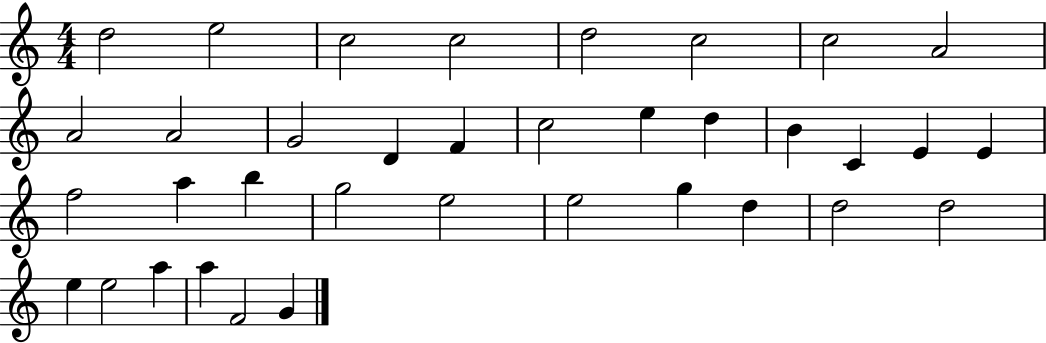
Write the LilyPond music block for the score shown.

{
  \clef treble
  \numericTimeSignature
  \time 4/4
  \key c \major
  d''2 e''2 | c''2 c''2 | d''2 c''2 | c''2 a'2 | \break a'2 a'2 | g'2 d'4 f'4 | c''2 e''4 d''4 | b'4 c'4 e'4 e'4 | \break f''2 a''4 b''4 | g''2 e''2 | e''2 g''4 d''4 | d''2 d''2 | \break e''4 e''2 a''4 | a''4 f'2 g'4 | \bar "|."
}